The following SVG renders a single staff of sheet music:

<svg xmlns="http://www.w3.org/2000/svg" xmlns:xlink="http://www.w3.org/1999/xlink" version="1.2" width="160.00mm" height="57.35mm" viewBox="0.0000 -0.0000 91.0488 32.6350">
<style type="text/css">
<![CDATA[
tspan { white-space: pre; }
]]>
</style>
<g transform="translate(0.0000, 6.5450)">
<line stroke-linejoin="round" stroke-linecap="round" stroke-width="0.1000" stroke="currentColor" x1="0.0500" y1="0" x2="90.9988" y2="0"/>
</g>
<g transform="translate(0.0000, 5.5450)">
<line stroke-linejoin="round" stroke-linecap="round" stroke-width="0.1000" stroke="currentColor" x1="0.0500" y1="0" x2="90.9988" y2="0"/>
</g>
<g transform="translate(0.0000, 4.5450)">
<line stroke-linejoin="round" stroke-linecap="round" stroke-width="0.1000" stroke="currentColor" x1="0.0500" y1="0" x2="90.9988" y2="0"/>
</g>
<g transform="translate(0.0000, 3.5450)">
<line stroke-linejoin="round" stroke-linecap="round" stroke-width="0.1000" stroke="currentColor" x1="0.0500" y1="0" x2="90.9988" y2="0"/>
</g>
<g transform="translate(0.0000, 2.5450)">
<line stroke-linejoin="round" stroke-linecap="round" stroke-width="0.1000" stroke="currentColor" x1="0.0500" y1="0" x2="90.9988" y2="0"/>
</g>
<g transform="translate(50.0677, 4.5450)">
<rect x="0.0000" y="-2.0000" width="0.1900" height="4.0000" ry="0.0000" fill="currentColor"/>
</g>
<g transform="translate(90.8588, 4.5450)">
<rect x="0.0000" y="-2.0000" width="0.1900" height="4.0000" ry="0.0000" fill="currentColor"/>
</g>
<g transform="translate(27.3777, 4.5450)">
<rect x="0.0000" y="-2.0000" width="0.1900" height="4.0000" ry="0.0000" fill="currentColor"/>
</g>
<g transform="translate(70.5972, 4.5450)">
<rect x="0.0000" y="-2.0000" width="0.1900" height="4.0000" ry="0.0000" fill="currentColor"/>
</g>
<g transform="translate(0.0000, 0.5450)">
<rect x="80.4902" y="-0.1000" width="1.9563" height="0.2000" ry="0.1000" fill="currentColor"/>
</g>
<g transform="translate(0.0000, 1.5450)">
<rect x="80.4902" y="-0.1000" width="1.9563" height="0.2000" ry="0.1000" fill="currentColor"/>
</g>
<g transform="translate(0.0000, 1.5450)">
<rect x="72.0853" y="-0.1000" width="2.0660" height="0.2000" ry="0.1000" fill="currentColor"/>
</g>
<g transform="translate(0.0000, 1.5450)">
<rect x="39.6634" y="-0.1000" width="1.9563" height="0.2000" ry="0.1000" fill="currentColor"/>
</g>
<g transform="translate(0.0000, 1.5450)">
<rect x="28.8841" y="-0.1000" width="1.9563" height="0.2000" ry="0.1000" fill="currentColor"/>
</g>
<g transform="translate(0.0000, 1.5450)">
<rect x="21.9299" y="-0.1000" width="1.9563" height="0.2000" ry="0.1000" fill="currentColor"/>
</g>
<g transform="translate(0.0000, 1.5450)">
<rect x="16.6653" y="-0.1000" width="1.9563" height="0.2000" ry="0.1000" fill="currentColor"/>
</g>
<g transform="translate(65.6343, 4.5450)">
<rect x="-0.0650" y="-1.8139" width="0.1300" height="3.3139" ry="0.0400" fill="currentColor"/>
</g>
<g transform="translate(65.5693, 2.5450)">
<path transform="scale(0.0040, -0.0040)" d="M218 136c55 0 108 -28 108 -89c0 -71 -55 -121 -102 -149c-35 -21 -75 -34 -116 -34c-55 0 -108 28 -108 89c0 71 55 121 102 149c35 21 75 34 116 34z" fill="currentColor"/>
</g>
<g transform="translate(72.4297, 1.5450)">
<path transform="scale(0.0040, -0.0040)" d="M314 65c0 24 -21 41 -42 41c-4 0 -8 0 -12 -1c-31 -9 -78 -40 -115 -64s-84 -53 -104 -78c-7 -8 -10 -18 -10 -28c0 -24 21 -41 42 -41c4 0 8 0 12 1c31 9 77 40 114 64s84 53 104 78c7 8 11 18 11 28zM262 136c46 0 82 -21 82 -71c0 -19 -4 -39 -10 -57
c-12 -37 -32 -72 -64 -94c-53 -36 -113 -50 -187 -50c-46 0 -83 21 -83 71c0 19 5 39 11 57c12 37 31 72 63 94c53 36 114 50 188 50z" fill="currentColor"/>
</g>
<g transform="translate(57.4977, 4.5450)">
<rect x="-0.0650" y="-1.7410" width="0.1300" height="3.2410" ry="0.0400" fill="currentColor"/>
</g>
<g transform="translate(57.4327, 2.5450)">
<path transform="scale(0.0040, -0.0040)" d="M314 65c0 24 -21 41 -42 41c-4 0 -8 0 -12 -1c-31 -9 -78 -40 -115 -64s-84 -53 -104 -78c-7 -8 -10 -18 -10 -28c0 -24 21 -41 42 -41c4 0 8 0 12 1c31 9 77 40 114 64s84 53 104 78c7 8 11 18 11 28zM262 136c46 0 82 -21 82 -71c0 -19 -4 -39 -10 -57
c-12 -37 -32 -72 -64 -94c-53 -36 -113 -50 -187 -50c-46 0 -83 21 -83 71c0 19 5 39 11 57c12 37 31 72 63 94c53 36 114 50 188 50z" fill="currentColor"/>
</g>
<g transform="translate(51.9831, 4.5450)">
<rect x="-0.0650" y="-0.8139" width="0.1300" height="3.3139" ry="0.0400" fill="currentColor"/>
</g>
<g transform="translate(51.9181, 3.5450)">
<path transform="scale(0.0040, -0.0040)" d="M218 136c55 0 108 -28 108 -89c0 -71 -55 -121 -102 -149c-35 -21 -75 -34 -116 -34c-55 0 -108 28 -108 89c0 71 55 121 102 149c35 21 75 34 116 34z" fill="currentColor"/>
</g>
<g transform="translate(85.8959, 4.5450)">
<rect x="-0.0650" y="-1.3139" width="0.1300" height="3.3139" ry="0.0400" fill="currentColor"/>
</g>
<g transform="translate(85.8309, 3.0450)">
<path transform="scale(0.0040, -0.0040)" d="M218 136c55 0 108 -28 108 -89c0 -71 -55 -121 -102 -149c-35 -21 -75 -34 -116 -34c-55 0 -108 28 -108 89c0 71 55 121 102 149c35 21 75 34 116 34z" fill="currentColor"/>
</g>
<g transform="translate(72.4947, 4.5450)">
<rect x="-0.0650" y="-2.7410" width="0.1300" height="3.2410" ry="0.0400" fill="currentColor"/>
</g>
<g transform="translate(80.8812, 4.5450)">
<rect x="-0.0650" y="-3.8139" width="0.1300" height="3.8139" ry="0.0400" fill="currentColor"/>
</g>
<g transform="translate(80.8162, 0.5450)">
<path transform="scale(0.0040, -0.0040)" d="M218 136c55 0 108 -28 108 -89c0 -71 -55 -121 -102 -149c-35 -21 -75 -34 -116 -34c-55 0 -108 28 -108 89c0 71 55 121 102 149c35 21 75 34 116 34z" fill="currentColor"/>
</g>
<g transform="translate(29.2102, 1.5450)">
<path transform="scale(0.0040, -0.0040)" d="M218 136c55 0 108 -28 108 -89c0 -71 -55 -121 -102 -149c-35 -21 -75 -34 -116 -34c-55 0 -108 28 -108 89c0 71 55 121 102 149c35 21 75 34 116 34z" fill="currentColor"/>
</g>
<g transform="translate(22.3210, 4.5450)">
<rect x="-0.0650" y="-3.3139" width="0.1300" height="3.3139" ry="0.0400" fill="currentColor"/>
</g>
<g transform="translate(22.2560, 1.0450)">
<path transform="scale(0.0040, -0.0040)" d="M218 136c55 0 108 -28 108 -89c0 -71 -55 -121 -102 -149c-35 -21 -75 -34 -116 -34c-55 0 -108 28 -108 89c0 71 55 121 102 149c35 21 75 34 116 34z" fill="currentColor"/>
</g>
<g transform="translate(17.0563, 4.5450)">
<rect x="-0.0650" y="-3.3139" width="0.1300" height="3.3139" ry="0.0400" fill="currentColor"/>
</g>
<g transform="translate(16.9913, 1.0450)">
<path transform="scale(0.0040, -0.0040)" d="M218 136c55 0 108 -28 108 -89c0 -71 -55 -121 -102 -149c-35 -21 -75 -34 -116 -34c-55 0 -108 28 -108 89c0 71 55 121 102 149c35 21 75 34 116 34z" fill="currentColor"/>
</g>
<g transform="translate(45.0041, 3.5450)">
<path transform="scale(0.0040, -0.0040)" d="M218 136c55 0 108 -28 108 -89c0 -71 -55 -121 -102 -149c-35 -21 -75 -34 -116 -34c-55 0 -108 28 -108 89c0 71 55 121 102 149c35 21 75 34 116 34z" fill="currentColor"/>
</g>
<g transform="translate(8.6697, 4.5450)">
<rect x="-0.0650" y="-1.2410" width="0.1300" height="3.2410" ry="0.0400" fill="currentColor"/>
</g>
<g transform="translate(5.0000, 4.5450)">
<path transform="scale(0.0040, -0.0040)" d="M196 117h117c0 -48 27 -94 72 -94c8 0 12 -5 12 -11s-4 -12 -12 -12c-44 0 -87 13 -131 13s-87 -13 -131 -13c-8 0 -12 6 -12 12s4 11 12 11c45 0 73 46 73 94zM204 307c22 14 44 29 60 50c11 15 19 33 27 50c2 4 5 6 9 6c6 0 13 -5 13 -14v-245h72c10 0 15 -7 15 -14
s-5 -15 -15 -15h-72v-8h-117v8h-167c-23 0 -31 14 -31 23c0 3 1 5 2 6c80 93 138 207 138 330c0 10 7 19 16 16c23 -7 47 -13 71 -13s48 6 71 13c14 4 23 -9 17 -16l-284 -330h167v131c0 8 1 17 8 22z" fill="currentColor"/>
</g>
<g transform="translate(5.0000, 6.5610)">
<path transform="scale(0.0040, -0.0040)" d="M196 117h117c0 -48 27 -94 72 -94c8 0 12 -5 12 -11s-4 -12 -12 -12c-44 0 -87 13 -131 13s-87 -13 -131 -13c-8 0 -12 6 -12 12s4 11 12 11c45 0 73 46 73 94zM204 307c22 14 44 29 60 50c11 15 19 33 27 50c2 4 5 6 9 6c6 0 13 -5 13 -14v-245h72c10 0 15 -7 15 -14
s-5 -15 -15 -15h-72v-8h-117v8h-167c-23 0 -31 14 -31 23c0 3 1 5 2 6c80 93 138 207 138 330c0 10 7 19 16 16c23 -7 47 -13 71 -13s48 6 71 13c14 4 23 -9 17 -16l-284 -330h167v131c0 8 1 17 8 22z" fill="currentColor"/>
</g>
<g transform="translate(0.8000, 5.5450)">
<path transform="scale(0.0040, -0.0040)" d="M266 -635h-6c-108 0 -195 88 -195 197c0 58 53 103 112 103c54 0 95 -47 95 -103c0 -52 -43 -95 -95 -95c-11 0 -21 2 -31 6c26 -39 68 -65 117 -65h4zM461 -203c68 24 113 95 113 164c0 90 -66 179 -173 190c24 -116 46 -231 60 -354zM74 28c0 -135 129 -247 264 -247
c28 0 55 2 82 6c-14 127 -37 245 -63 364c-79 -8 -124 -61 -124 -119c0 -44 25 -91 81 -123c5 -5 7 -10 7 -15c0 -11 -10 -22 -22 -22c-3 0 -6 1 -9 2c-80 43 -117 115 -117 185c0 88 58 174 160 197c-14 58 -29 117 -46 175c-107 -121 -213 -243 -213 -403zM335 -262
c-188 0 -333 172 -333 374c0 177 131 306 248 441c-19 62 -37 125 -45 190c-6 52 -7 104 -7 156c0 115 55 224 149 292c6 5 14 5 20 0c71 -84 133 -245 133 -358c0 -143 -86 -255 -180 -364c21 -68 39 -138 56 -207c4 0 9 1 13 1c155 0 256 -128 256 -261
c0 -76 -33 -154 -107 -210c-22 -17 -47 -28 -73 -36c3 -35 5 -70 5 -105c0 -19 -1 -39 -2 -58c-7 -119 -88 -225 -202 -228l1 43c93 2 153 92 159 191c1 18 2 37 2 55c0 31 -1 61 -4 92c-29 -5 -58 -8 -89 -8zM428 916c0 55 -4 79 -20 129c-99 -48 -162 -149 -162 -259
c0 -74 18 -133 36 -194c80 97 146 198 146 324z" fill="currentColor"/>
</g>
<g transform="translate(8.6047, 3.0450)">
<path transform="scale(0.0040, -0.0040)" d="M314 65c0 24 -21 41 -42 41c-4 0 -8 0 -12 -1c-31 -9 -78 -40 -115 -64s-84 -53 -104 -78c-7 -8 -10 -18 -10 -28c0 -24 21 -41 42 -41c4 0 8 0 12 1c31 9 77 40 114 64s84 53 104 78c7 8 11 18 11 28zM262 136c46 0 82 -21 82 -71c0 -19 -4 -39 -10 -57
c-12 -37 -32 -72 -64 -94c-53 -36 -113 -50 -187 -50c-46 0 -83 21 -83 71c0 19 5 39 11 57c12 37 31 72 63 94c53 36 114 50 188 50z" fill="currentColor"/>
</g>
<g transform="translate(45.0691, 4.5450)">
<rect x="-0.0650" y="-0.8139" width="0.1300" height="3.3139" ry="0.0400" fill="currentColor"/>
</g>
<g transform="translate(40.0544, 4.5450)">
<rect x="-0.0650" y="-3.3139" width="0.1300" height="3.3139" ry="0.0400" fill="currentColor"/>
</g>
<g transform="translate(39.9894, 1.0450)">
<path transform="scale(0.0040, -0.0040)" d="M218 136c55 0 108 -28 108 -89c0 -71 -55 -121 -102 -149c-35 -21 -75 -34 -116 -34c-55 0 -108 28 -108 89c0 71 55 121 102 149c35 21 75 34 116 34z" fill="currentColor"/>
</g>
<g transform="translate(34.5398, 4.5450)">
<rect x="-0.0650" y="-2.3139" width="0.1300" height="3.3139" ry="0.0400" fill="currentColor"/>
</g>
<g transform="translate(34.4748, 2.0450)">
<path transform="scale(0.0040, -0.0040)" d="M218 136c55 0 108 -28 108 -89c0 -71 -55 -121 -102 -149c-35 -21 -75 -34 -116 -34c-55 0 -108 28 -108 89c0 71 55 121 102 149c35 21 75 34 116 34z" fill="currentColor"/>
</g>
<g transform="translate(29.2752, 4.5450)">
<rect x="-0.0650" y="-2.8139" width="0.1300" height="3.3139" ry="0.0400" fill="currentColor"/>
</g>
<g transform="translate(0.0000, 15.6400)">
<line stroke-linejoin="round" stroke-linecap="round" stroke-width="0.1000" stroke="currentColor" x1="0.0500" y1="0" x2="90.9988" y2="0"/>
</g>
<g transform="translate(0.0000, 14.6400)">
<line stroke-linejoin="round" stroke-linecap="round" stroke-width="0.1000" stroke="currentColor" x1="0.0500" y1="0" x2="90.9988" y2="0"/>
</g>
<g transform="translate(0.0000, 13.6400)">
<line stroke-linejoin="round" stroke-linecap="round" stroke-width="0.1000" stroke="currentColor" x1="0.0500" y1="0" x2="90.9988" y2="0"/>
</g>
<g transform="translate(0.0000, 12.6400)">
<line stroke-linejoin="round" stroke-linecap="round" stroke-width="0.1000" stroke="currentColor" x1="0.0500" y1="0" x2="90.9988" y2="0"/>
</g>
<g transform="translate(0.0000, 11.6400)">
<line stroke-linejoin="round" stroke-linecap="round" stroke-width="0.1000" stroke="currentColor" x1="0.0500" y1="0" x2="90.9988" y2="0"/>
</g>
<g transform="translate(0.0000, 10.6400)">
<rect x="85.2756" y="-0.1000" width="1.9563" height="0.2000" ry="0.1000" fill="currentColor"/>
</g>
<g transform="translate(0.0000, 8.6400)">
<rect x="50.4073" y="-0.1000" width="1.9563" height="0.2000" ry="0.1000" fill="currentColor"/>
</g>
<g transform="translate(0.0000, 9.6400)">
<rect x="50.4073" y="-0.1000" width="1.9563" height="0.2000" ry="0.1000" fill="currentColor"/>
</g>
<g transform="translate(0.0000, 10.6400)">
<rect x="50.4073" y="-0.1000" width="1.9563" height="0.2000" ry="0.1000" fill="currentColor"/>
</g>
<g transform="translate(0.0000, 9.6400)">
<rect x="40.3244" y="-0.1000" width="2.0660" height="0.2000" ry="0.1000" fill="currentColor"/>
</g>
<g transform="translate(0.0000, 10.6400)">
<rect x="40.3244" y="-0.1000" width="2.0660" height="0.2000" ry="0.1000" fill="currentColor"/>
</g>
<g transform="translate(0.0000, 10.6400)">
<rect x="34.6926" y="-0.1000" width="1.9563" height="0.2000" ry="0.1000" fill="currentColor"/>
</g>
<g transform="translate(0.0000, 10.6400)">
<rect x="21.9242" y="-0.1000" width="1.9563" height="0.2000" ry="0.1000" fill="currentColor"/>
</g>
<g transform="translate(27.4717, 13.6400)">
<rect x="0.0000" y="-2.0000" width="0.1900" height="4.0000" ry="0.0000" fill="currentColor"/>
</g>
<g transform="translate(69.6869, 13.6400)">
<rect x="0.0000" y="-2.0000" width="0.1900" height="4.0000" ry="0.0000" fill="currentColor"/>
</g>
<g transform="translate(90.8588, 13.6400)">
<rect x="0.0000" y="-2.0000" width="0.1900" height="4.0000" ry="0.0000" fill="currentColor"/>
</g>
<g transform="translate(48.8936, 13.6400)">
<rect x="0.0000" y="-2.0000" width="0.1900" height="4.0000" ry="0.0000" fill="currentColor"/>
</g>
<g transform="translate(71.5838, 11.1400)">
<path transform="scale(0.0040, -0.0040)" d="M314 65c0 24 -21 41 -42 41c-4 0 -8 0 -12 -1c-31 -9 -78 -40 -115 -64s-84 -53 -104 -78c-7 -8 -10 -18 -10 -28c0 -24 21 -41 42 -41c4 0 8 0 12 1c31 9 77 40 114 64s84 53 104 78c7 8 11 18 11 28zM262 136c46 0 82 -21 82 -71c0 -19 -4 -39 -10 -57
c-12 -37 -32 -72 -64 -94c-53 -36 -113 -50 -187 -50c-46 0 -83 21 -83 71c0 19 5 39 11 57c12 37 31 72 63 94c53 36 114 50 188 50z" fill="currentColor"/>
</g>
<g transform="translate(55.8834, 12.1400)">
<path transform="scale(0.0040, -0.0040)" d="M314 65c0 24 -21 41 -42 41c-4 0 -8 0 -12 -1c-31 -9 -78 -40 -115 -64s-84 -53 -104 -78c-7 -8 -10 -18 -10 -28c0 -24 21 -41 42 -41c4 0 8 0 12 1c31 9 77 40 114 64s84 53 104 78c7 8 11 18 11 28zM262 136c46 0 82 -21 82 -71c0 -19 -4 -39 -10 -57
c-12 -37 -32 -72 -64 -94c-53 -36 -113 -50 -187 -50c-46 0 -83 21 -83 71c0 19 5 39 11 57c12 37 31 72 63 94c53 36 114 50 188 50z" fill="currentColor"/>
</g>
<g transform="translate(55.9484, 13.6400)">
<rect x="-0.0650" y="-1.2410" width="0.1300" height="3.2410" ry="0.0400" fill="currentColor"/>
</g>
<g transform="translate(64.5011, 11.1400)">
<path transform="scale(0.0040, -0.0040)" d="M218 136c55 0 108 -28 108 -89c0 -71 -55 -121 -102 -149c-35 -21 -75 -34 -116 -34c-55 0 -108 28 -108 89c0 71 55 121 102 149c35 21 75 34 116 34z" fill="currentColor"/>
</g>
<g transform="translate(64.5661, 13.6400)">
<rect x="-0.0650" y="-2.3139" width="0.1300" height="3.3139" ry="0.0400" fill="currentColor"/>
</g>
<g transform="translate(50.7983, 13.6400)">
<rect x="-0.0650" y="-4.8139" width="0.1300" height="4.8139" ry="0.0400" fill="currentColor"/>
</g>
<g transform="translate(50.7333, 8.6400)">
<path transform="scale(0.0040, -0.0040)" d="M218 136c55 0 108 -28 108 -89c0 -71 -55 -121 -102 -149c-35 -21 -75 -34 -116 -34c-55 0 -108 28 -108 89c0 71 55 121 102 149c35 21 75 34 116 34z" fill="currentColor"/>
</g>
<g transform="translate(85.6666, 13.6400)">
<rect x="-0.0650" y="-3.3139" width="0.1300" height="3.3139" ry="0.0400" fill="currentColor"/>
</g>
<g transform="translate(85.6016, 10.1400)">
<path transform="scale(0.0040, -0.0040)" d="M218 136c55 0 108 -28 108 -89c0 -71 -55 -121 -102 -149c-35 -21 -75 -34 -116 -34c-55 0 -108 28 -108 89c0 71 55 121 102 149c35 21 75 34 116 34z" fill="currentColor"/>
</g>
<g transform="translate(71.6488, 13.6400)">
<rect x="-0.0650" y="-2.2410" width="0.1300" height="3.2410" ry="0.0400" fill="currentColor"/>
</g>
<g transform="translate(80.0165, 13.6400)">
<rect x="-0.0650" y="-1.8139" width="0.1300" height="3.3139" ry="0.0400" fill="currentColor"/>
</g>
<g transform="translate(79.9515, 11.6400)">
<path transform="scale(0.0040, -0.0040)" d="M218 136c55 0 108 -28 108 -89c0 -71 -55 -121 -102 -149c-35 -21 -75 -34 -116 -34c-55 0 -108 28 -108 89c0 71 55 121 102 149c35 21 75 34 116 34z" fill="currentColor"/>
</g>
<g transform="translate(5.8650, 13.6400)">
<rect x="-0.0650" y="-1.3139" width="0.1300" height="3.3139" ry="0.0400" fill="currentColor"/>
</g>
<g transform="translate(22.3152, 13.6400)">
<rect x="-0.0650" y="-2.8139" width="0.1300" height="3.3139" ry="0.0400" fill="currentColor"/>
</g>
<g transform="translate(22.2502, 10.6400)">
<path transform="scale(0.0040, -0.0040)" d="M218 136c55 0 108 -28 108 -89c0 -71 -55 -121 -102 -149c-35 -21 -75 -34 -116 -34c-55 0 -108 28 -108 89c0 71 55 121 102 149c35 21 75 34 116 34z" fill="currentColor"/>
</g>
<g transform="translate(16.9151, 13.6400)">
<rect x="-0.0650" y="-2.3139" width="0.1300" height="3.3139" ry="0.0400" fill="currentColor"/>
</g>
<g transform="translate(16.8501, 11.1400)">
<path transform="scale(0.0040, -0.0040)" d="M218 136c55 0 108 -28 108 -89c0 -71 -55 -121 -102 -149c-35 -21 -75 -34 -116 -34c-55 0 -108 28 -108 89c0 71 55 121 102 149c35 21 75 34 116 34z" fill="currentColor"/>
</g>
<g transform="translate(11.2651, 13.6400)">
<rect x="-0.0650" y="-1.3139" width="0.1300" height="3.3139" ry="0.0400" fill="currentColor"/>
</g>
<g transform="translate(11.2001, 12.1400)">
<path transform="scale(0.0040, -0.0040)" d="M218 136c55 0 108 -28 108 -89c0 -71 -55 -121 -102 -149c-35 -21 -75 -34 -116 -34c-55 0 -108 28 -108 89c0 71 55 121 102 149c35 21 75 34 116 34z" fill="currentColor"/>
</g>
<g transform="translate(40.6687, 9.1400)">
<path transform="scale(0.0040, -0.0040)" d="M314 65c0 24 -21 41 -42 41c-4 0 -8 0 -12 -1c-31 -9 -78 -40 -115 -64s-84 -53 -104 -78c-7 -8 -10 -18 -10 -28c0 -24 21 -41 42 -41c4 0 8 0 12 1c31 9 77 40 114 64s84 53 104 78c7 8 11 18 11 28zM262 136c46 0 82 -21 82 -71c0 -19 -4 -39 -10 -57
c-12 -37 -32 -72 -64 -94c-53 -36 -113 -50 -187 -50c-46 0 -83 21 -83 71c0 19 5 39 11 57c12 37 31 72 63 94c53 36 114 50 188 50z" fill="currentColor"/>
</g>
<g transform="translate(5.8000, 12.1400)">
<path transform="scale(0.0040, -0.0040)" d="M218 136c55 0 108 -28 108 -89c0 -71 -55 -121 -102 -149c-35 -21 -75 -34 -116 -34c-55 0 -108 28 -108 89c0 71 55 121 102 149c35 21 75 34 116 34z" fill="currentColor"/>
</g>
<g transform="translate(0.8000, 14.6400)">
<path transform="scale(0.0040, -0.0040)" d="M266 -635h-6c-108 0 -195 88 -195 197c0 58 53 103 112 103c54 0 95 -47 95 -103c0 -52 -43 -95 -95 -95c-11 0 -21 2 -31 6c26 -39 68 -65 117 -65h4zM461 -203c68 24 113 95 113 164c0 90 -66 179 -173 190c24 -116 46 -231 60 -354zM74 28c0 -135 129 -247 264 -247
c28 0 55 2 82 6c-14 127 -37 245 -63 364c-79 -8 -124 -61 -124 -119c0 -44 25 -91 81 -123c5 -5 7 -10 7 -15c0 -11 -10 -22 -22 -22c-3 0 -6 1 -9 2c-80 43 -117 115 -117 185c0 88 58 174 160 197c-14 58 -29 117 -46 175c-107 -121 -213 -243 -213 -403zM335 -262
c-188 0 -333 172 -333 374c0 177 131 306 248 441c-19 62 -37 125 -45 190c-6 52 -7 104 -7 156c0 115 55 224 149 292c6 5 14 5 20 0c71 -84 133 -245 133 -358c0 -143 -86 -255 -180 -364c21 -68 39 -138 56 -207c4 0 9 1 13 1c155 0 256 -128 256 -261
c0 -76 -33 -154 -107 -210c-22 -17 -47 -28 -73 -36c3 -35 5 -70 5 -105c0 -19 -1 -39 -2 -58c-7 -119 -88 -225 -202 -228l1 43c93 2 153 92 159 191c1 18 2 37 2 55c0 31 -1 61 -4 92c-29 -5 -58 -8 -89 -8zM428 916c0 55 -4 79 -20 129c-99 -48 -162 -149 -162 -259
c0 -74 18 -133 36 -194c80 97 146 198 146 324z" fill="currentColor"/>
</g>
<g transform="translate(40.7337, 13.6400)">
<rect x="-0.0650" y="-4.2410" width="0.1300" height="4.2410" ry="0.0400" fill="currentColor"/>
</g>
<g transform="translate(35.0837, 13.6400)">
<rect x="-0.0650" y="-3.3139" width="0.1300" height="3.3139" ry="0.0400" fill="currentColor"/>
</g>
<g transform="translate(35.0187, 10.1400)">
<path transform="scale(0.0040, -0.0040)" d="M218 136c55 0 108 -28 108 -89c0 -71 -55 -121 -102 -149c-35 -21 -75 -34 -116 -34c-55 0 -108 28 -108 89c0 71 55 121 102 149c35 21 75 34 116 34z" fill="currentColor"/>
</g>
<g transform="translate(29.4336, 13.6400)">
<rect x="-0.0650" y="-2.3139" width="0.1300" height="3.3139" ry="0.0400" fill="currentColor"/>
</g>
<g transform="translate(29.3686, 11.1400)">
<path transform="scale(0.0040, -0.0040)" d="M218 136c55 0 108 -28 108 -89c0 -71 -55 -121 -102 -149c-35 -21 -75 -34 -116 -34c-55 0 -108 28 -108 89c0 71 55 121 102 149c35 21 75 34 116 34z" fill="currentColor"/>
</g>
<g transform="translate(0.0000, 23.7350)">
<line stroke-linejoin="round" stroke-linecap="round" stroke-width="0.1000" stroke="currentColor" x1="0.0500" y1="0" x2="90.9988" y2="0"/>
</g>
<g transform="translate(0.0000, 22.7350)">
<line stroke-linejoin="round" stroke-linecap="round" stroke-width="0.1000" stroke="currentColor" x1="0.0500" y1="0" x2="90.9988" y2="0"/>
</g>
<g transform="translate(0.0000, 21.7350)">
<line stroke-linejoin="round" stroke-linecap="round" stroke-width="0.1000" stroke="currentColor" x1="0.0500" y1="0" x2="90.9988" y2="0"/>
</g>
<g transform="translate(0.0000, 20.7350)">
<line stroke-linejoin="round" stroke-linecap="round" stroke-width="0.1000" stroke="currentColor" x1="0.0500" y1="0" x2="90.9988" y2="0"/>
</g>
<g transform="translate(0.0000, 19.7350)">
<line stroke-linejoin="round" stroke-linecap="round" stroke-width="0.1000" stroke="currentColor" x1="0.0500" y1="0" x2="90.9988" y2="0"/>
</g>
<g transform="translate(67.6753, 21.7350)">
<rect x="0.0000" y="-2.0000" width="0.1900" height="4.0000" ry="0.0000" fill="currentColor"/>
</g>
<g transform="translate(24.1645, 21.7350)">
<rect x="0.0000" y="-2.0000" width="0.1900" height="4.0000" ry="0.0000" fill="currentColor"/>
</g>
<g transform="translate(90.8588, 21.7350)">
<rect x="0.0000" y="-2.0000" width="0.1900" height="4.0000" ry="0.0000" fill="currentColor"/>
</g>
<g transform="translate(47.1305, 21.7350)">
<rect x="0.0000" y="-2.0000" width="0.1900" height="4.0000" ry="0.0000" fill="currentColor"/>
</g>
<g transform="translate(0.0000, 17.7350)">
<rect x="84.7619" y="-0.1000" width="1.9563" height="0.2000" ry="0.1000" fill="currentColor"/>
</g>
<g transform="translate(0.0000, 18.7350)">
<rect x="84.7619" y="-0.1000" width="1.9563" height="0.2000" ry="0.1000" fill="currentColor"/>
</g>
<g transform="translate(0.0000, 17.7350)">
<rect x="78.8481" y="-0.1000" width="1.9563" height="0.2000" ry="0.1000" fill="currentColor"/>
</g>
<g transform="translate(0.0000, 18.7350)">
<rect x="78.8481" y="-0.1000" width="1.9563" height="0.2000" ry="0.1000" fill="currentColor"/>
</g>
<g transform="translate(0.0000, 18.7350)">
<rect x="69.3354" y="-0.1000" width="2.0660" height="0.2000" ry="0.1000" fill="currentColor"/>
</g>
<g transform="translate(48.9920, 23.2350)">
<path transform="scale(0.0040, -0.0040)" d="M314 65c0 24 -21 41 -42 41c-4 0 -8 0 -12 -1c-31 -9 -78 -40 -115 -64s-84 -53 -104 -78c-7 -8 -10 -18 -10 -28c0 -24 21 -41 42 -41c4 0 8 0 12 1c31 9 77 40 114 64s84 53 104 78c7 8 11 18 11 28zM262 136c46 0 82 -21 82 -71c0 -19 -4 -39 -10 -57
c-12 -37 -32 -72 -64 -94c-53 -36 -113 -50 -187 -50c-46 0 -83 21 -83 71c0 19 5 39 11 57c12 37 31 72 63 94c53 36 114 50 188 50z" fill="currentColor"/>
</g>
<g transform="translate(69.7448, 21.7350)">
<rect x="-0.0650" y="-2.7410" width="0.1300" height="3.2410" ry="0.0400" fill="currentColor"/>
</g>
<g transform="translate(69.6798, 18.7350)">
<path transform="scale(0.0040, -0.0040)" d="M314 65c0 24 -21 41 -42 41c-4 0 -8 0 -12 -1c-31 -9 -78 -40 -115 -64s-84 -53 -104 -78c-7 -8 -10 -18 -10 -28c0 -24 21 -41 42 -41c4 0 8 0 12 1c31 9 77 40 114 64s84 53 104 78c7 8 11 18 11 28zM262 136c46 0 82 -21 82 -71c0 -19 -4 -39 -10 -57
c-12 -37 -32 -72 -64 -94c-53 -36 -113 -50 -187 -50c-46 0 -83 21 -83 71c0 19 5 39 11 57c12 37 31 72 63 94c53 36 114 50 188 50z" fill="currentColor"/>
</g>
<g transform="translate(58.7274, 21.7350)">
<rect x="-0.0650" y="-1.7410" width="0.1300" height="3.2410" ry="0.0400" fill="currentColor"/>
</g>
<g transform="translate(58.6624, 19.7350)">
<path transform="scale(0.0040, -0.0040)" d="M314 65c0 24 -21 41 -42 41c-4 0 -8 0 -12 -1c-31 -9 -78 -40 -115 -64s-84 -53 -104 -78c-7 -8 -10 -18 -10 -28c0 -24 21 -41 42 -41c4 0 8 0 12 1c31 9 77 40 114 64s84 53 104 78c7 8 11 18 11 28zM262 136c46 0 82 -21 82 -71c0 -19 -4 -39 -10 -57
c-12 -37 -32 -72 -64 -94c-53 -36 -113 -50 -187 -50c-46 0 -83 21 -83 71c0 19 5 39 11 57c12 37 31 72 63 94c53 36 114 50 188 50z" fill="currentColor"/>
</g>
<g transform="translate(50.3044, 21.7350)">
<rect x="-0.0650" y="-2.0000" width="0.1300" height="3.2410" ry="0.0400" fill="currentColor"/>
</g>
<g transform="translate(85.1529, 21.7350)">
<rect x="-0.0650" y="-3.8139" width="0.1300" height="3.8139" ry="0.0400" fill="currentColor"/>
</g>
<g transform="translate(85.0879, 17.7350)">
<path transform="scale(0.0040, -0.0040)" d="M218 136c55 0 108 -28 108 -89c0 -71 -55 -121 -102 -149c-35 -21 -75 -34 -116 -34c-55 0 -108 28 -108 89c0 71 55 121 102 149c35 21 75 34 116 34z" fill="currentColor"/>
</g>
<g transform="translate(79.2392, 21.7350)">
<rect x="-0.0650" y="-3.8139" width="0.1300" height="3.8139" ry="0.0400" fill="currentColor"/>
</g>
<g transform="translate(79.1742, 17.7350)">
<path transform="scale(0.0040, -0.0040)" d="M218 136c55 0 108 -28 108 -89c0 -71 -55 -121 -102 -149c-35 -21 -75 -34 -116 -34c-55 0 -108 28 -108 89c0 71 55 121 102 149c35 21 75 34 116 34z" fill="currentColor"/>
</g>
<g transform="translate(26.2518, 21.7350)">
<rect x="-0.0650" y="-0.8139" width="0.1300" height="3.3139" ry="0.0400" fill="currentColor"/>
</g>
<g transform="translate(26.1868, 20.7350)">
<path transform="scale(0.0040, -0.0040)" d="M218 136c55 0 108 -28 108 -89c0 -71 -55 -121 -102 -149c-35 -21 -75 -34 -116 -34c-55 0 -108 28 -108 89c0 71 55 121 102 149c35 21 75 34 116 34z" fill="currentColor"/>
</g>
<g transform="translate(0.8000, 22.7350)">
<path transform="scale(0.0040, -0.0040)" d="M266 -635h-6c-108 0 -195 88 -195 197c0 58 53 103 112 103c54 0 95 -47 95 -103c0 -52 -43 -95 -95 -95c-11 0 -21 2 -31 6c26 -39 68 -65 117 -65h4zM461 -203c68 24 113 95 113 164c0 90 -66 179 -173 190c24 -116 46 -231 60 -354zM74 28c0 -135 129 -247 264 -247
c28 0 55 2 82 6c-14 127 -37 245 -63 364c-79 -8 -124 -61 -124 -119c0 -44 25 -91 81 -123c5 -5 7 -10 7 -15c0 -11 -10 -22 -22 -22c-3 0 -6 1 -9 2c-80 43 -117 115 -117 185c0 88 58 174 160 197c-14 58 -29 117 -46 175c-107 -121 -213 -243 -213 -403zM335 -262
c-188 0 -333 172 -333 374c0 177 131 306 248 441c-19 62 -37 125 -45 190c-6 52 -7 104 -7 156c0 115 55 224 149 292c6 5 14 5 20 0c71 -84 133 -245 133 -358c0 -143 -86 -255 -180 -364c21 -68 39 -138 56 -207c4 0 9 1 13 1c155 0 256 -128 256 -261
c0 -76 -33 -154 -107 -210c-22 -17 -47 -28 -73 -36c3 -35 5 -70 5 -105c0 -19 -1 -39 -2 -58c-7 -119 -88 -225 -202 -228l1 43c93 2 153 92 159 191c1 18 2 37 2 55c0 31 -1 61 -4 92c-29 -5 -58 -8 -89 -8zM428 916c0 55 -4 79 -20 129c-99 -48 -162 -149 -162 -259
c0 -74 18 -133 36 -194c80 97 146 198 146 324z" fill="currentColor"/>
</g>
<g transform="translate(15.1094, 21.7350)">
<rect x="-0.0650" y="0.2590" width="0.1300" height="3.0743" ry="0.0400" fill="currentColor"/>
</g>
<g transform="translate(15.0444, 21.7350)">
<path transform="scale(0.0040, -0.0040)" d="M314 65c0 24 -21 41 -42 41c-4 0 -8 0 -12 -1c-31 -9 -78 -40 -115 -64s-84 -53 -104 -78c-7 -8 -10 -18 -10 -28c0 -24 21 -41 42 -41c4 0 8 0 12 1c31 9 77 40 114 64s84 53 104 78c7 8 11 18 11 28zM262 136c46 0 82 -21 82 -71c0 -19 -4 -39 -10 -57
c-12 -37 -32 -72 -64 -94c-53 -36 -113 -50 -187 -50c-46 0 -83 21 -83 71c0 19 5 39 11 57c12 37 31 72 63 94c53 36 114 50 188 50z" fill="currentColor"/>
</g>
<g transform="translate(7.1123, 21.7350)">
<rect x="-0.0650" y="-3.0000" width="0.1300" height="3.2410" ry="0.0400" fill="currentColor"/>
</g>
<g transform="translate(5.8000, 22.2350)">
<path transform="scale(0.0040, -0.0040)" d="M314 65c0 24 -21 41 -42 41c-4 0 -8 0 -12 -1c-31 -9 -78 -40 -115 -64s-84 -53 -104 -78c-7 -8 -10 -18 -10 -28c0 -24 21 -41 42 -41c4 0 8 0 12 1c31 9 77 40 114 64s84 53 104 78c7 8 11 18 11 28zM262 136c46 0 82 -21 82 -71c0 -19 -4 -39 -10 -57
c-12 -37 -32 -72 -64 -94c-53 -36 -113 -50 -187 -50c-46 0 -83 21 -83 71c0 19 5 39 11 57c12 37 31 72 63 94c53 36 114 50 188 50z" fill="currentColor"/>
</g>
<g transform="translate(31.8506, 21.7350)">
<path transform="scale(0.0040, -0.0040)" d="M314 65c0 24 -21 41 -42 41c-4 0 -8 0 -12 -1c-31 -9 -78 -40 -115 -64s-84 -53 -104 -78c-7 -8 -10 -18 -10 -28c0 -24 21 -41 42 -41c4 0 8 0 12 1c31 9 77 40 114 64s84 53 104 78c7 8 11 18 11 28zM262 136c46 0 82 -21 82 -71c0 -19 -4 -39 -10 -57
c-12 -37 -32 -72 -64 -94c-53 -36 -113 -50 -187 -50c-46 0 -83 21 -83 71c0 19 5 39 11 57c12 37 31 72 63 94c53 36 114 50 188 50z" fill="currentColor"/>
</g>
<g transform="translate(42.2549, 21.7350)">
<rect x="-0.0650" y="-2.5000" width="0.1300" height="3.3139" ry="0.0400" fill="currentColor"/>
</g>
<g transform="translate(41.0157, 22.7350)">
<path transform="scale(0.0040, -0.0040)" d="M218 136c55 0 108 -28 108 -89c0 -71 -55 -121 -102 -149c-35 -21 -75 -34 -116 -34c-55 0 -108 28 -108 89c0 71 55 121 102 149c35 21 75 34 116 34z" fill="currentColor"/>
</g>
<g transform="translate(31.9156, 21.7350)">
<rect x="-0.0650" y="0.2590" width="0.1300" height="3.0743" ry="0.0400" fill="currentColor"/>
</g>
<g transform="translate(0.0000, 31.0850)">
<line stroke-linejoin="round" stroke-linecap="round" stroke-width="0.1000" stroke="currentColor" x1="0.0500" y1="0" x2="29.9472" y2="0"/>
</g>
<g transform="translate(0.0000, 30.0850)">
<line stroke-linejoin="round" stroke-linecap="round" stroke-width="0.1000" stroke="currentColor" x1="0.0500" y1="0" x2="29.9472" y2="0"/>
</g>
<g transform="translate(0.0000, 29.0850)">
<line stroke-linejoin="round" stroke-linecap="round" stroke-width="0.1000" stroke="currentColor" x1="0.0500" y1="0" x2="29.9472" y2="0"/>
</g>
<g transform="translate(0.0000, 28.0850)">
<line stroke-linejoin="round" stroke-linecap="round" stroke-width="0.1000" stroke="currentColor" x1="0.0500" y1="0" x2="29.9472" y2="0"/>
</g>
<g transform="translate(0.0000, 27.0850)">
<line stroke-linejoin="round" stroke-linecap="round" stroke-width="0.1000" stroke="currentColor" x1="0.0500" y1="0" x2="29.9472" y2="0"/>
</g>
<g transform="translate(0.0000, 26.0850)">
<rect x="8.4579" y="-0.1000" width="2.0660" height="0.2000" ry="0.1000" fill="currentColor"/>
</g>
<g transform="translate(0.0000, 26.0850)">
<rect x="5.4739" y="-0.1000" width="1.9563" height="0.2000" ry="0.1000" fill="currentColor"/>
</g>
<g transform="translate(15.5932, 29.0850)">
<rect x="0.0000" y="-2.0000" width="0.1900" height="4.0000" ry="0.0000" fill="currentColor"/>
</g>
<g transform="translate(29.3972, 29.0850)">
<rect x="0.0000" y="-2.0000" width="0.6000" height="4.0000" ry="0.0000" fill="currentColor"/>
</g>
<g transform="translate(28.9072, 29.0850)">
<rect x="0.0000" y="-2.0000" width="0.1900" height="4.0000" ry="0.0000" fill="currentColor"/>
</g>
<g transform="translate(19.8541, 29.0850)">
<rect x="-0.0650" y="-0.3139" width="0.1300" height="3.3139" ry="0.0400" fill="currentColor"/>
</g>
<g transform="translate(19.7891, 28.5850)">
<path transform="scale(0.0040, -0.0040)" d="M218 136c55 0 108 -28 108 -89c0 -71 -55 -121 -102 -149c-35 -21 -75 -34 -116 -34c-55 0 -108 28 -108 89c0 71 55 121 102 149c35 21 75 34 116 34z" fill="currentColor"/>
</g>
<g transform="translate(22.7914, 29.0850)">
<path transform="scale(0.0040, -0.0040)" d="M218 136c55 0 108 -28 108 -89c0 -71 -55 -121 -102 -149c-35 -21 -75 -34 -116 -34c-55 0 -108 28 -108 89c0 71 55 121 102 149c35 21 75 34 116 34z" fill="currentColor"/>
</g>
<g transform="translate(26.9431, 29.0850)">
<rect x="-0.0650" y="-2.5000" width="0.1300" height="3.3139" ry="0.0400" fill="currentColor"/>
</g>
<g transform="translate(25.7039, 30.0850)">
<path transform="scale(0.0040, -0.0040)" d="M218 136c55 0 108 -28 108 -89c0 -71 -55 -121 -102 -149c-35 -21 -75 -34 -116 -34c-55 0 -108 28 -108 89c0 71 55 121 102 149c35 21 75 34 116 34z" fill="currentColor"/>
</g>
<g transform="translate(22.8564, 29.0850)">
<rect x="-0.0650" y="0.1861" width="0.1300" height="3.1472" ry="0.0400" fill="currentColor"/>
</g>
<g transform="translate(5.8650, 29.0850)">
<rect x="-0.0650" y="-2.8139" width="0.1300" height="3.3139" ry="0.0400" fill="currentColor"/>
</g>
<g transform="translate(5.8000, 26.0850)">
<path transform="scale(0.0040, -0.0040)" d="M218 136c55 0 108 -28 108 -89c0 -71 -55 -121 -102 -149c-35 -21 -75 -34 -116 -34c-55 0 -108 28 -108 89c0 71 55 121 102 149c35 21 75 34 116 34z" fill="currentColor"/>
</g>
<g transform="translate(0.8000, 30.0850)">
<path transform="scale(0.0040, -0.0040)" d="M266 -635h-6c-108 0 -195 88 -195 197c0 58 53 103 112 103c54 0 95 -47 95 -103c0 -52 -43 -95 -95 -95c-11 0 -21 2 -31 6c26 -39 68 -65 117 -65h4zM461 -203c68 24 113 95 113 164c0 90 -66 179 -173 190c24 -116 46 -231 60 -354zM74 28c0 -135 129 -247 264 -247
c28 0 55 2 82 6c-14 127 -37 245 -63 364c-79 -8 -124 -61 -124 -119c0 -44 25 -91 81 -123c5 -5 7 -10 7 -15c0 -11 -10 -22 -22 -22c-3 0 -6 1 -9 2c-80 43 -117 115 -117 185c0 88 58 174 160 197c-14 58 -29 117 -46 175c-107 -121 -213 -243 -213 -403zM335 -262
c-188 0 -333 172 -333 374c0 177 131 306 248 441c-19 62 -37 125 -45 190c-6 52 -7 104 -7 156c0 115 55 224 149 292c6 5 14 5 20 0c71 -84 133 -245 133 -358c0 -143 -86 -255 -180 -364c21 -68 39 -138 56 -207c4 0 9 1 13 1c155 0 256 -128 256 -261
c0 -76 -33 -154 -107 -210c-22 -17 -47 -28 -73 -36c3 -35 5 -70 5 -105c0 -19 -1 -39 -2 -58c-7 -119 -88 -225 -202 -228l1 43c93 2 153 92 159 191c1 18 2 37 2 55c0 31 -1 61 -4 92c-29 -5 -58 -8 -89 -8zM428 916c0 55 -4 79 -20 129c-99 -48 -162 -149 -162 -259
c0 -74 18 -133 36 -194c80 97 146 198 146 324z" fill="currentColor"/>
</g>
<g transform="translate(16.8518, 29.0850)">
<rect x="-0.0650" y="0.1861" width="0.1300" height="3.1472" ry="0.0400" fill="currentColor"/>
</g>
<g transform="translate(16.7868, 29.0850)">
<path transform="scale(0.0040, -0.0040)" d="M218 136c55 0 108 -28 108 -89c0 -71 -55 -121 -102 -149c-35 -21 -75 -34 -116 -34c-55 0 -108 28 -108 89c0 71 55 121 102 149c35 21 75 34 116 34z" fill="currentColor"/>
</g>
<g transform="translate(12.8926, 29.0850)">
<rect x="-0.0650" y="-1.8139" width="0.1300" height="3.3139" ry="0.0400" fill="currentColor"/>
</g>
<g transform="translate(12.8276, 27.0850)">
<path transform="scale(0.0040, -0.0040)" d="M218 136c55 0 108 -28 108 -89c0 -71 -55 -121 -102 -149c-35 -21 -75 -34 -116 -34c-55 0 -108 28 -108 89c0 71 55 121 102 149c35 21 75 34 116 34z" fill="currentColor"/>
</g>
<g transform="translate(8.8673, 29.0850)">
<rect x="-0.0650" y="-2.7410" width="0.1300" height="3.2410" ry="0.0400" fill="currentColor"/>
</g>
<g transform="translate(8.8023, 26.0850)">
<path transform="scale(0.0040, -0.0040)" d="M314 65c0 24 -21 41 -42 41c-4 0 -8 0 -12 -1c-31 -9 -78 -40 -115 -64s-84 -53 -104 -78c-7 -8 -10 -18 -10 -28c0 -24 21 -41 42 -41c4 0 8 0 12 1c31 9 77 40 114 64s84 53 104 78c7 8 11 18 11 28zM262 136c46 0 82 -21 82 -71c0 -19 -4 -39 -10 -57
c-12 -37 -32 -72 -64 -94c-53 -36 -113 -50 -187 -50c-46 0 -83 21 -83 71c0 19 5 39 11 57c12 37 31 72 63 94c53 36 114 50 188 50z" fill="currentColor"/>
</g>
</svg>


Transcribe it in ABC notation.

X:1
T:
M:4/4
L:1/8
K:C
e4 b2 b2 | a2 g2 b2 d2 | d2 f4 f2 | a4 c'2 e2 |
e2 e2 g2 a2 | g2 b2 d'4 | e'2 e4 g2 | g4 f2 b2 |
A4 B4 | d2 B4 G2 | F4 f4 | a4 c'2 c'2 |
a2 a4 f2 | B2 c2 B2 G2 |]